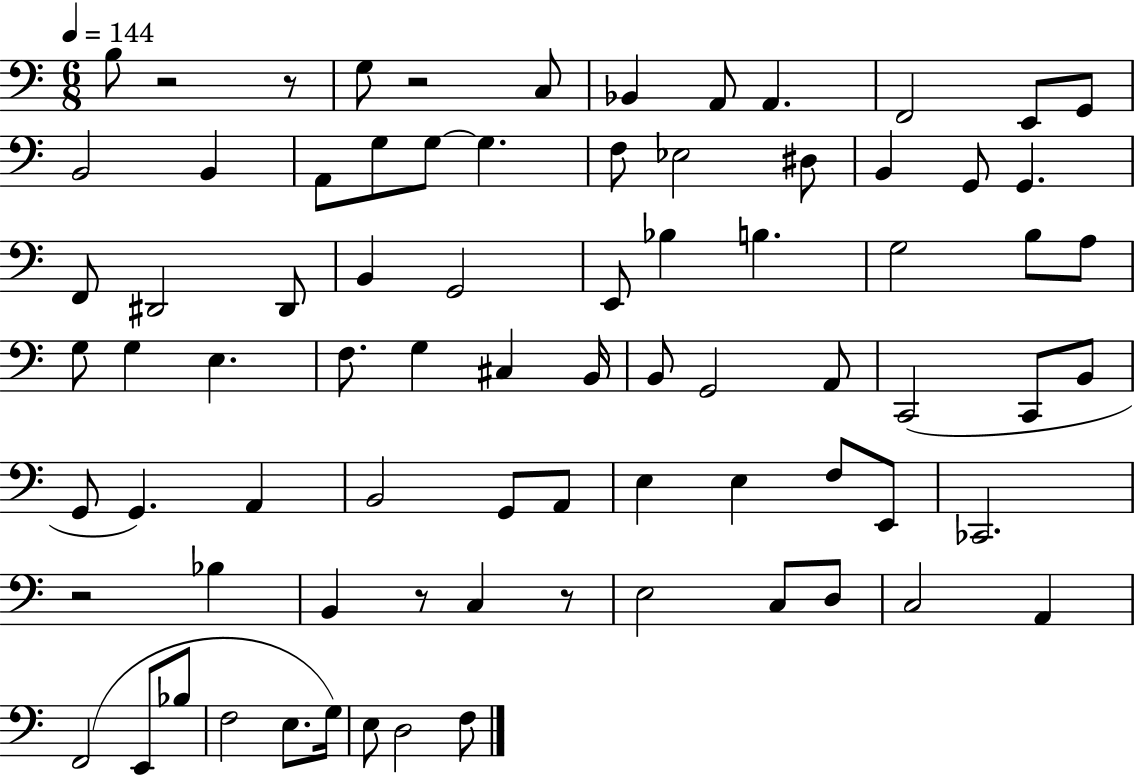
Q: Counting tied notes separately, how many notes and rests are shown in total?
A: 79